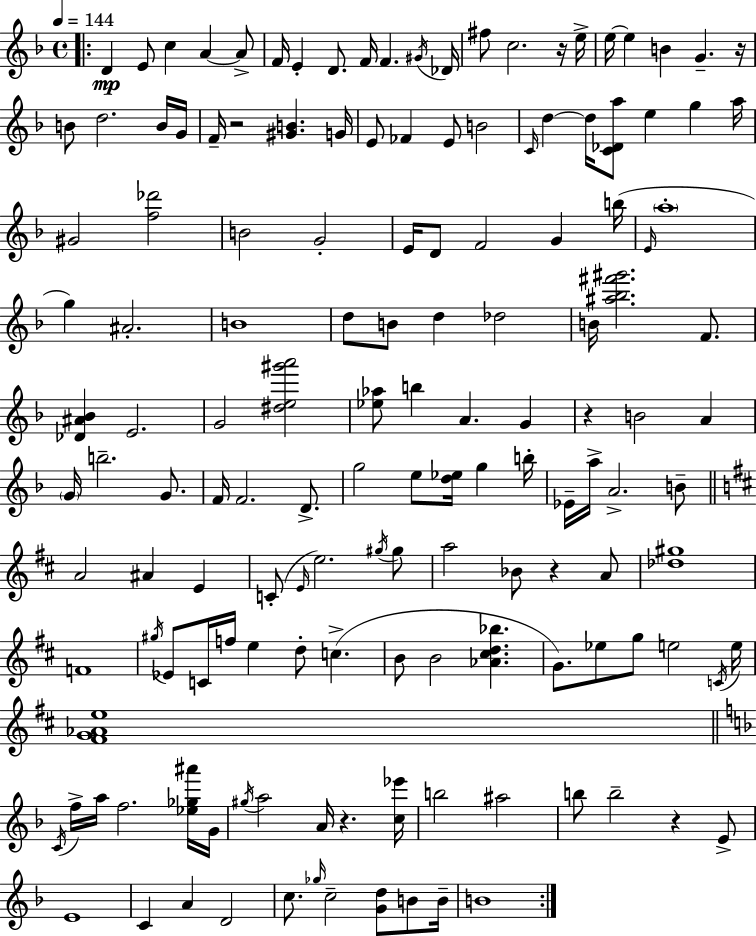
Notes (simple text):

D4/q E4/e C5/q A4/q A4/e F4/s E4/q D4/e. F4/s F4/q. {G#4/s} Db4/s F#5/e C5/h. R/s E5/s E5/s E5/q B4/q G4/q. R/s B4/e D5/h. B4/s G4/s F4/s R/h [G#4,B4]/q. G4/s E4/e Fb4/q E4/e B4/h {C4/s} D5/q D5/s [C4,Db4,A5]/e E5/q G5/q A5/s G#4/h [F5,Db6]/h B4/h G4/h E4/s D4/e F4/h G4/q B5/s {E4/s} A5/w G5/q A#4/h. B4/w D5/e B4/e D5/q Db5/h B4/s [A#5,Bb5,F#6,G#6]/h. F4/e. [Db4,A#4,Bb4]/q E4/h. G4/h [D#5,E5,G#6,A6]/h [Eb5,Ab5]/e B5/q A4/q. G4/q R/q B4/h A4/q G4/s B5/h. G4/e. F4/s F4/h. D4/e. G5/h E5/e [D5,Eb5]/s G5/q B5/s Eb4/s A5/s A4/h. B4/e A4/h A#4/q E4/q C4/e {E4/s} E5/h. {G#5/s} G#5/e A5/h Bb4/e R/q A4/e [Db5,G#5]/w F4/w {G#5/s} Eb4/e C4/s F5/s E5/q D5/e C5/q. B4/e B4/h [Ab4,C#5,D5,Bb5]/q. G4/e. Eb5/e G5/e E5/h {C4/s} E5/s [F#4,G4,Ab4,E5]/w {C4/s} F5/s A5/s F5/h. [Eb5,Gb5,A#6]/s G4/s {G#5/s} A5/h A4/s R/q. [C5,Eb6]/s B5/h A#5/h B5/e B5/h R/q E4/e E4/w C4/q A4/q D4/h C5/e. {Gb5/s} C5/h [G4,D5]/e B4/e B4/s B4/w